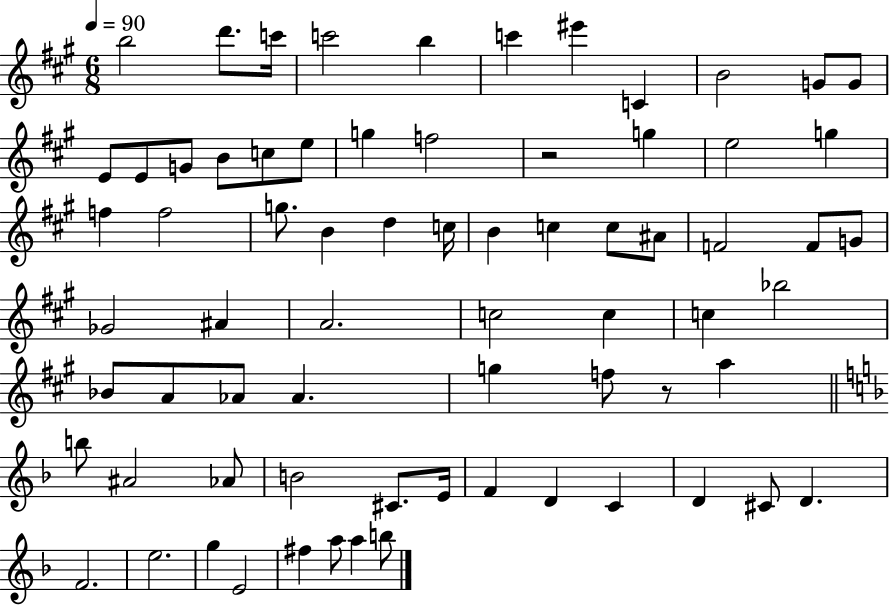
B5/h D6/e. C6/s C6/h B5/q C6/q E#6/q C4/q B4/h G4/e G4/e E4/e E4/e G4/e B4/e C5/e E5/e G5/q F5/h R/h G5/q E5/h G5/q F5/q F5/h G5/e. B4/q D5/q C5/s B4/q C5/q C5/e A#4/e F4/h F4/e G4/e Gb4/h A#4/q A4/h. C5/h C5/q C5/q Bb5/h Bb4/e A4/e Ab4/e Ab4/q. G5/q F5/e R/e A5/q B5/e A#4/h Ab4/e B4/h C#4/e. E4/s F4/q D4/q C4/q D4/q C#4/e D4/q. F4/h. E5/h. G5/q E4/h F#5/q A5/e A5/q B5/e